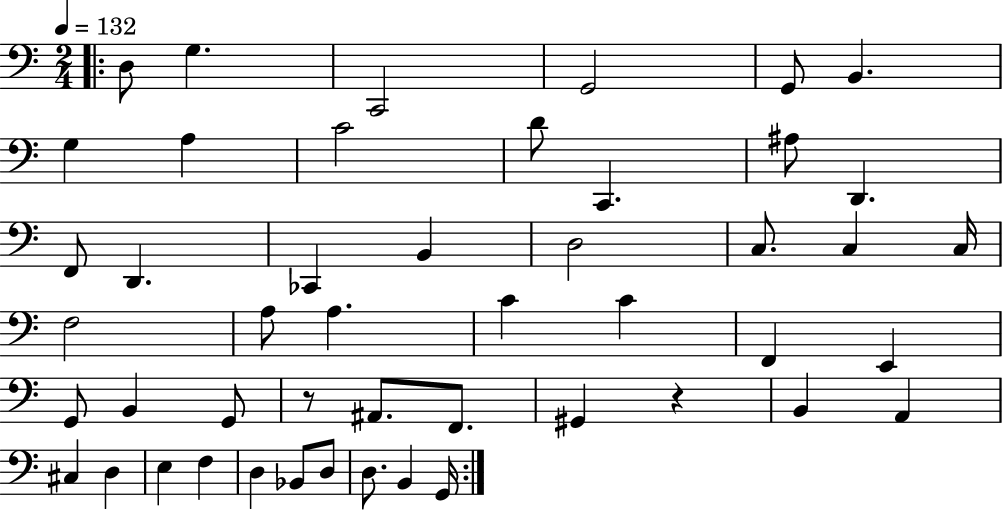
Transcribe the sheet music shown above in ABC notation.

X:1
T:
M:2/4
L:1/8
Q:1/4=132
K:C clef=bass
|: D, G,3 | C,,4 | G,,4 | G,, B,,3 |
G,2 A,2 | C4 | D C,,3 | ^A, D,,3 |
F,, D,,3 | _C,,2 B,,2 | D,4 | C,3/2 C,2 C,/2 |
F,4 | A, A,3 | C2 C2 | F,,2 E,,2 |
G,, B,,2 G,, | z ^A,,3/2 F,,3/2 | ^G,,2 z2 | B,,2 A,,2 |
^C,2 D,2 | E,2 F,2 | D,2 _B,, D, | D,3/2 B,,2 G,,/2 :|